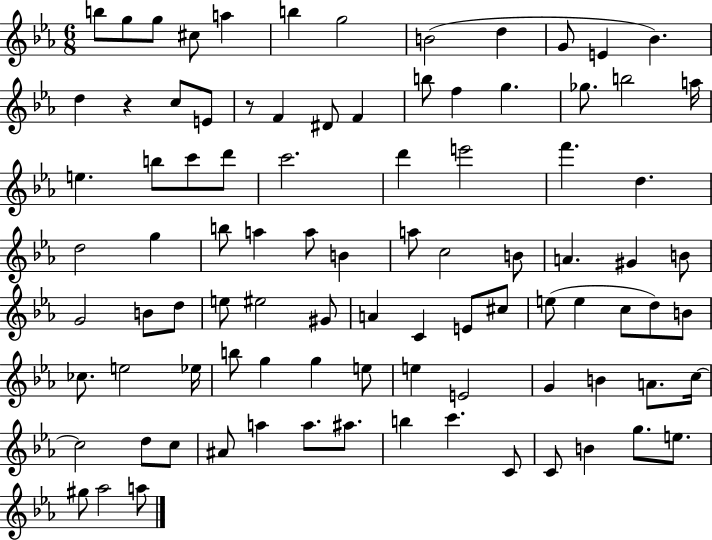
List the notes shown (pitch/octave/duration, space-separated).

B5/e G5/e G5/e C#5/e A5/q B5/q G5/h B4/h D5/q G4/e E4/q Bb4/q. D5/q R/q C5/e E4/e R/e F4/q D#4/e F4/q B5/e F5/q G5/q. Gb5/e. B5/h A5/s E5/q. B5/e C6/e D6/e C6/h. D6/q E6/h F6/q. D5/q. D5/h G5/q B5/e A5/q A5/e B4/q A5/e C5/h B4/e A4/q. G#4/q B4/e G4/h B4/e D5/e E5/e E#5/h G#4/e A4/q C4/q E4/e C#5/e E5/e E5/q C5/e D5/e B4/e Cb5/e. E5/h Eb5/s B5/e G5/q G5/q E5/e E5/q E4/h G4/q B4/q A4/e. C5/s C5/h D5/e C5/e A#4/e A5/q A5/e. A#5/e. B5/q C6/q. C4/e C4/e B4/q G5/e. E5/e. G#5/e Ab5/h A5/e